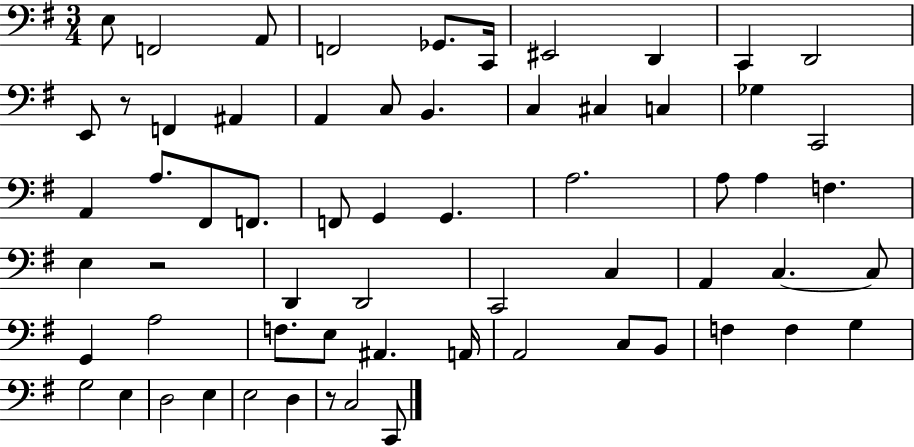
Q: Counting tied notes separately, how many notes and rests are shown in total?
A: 63